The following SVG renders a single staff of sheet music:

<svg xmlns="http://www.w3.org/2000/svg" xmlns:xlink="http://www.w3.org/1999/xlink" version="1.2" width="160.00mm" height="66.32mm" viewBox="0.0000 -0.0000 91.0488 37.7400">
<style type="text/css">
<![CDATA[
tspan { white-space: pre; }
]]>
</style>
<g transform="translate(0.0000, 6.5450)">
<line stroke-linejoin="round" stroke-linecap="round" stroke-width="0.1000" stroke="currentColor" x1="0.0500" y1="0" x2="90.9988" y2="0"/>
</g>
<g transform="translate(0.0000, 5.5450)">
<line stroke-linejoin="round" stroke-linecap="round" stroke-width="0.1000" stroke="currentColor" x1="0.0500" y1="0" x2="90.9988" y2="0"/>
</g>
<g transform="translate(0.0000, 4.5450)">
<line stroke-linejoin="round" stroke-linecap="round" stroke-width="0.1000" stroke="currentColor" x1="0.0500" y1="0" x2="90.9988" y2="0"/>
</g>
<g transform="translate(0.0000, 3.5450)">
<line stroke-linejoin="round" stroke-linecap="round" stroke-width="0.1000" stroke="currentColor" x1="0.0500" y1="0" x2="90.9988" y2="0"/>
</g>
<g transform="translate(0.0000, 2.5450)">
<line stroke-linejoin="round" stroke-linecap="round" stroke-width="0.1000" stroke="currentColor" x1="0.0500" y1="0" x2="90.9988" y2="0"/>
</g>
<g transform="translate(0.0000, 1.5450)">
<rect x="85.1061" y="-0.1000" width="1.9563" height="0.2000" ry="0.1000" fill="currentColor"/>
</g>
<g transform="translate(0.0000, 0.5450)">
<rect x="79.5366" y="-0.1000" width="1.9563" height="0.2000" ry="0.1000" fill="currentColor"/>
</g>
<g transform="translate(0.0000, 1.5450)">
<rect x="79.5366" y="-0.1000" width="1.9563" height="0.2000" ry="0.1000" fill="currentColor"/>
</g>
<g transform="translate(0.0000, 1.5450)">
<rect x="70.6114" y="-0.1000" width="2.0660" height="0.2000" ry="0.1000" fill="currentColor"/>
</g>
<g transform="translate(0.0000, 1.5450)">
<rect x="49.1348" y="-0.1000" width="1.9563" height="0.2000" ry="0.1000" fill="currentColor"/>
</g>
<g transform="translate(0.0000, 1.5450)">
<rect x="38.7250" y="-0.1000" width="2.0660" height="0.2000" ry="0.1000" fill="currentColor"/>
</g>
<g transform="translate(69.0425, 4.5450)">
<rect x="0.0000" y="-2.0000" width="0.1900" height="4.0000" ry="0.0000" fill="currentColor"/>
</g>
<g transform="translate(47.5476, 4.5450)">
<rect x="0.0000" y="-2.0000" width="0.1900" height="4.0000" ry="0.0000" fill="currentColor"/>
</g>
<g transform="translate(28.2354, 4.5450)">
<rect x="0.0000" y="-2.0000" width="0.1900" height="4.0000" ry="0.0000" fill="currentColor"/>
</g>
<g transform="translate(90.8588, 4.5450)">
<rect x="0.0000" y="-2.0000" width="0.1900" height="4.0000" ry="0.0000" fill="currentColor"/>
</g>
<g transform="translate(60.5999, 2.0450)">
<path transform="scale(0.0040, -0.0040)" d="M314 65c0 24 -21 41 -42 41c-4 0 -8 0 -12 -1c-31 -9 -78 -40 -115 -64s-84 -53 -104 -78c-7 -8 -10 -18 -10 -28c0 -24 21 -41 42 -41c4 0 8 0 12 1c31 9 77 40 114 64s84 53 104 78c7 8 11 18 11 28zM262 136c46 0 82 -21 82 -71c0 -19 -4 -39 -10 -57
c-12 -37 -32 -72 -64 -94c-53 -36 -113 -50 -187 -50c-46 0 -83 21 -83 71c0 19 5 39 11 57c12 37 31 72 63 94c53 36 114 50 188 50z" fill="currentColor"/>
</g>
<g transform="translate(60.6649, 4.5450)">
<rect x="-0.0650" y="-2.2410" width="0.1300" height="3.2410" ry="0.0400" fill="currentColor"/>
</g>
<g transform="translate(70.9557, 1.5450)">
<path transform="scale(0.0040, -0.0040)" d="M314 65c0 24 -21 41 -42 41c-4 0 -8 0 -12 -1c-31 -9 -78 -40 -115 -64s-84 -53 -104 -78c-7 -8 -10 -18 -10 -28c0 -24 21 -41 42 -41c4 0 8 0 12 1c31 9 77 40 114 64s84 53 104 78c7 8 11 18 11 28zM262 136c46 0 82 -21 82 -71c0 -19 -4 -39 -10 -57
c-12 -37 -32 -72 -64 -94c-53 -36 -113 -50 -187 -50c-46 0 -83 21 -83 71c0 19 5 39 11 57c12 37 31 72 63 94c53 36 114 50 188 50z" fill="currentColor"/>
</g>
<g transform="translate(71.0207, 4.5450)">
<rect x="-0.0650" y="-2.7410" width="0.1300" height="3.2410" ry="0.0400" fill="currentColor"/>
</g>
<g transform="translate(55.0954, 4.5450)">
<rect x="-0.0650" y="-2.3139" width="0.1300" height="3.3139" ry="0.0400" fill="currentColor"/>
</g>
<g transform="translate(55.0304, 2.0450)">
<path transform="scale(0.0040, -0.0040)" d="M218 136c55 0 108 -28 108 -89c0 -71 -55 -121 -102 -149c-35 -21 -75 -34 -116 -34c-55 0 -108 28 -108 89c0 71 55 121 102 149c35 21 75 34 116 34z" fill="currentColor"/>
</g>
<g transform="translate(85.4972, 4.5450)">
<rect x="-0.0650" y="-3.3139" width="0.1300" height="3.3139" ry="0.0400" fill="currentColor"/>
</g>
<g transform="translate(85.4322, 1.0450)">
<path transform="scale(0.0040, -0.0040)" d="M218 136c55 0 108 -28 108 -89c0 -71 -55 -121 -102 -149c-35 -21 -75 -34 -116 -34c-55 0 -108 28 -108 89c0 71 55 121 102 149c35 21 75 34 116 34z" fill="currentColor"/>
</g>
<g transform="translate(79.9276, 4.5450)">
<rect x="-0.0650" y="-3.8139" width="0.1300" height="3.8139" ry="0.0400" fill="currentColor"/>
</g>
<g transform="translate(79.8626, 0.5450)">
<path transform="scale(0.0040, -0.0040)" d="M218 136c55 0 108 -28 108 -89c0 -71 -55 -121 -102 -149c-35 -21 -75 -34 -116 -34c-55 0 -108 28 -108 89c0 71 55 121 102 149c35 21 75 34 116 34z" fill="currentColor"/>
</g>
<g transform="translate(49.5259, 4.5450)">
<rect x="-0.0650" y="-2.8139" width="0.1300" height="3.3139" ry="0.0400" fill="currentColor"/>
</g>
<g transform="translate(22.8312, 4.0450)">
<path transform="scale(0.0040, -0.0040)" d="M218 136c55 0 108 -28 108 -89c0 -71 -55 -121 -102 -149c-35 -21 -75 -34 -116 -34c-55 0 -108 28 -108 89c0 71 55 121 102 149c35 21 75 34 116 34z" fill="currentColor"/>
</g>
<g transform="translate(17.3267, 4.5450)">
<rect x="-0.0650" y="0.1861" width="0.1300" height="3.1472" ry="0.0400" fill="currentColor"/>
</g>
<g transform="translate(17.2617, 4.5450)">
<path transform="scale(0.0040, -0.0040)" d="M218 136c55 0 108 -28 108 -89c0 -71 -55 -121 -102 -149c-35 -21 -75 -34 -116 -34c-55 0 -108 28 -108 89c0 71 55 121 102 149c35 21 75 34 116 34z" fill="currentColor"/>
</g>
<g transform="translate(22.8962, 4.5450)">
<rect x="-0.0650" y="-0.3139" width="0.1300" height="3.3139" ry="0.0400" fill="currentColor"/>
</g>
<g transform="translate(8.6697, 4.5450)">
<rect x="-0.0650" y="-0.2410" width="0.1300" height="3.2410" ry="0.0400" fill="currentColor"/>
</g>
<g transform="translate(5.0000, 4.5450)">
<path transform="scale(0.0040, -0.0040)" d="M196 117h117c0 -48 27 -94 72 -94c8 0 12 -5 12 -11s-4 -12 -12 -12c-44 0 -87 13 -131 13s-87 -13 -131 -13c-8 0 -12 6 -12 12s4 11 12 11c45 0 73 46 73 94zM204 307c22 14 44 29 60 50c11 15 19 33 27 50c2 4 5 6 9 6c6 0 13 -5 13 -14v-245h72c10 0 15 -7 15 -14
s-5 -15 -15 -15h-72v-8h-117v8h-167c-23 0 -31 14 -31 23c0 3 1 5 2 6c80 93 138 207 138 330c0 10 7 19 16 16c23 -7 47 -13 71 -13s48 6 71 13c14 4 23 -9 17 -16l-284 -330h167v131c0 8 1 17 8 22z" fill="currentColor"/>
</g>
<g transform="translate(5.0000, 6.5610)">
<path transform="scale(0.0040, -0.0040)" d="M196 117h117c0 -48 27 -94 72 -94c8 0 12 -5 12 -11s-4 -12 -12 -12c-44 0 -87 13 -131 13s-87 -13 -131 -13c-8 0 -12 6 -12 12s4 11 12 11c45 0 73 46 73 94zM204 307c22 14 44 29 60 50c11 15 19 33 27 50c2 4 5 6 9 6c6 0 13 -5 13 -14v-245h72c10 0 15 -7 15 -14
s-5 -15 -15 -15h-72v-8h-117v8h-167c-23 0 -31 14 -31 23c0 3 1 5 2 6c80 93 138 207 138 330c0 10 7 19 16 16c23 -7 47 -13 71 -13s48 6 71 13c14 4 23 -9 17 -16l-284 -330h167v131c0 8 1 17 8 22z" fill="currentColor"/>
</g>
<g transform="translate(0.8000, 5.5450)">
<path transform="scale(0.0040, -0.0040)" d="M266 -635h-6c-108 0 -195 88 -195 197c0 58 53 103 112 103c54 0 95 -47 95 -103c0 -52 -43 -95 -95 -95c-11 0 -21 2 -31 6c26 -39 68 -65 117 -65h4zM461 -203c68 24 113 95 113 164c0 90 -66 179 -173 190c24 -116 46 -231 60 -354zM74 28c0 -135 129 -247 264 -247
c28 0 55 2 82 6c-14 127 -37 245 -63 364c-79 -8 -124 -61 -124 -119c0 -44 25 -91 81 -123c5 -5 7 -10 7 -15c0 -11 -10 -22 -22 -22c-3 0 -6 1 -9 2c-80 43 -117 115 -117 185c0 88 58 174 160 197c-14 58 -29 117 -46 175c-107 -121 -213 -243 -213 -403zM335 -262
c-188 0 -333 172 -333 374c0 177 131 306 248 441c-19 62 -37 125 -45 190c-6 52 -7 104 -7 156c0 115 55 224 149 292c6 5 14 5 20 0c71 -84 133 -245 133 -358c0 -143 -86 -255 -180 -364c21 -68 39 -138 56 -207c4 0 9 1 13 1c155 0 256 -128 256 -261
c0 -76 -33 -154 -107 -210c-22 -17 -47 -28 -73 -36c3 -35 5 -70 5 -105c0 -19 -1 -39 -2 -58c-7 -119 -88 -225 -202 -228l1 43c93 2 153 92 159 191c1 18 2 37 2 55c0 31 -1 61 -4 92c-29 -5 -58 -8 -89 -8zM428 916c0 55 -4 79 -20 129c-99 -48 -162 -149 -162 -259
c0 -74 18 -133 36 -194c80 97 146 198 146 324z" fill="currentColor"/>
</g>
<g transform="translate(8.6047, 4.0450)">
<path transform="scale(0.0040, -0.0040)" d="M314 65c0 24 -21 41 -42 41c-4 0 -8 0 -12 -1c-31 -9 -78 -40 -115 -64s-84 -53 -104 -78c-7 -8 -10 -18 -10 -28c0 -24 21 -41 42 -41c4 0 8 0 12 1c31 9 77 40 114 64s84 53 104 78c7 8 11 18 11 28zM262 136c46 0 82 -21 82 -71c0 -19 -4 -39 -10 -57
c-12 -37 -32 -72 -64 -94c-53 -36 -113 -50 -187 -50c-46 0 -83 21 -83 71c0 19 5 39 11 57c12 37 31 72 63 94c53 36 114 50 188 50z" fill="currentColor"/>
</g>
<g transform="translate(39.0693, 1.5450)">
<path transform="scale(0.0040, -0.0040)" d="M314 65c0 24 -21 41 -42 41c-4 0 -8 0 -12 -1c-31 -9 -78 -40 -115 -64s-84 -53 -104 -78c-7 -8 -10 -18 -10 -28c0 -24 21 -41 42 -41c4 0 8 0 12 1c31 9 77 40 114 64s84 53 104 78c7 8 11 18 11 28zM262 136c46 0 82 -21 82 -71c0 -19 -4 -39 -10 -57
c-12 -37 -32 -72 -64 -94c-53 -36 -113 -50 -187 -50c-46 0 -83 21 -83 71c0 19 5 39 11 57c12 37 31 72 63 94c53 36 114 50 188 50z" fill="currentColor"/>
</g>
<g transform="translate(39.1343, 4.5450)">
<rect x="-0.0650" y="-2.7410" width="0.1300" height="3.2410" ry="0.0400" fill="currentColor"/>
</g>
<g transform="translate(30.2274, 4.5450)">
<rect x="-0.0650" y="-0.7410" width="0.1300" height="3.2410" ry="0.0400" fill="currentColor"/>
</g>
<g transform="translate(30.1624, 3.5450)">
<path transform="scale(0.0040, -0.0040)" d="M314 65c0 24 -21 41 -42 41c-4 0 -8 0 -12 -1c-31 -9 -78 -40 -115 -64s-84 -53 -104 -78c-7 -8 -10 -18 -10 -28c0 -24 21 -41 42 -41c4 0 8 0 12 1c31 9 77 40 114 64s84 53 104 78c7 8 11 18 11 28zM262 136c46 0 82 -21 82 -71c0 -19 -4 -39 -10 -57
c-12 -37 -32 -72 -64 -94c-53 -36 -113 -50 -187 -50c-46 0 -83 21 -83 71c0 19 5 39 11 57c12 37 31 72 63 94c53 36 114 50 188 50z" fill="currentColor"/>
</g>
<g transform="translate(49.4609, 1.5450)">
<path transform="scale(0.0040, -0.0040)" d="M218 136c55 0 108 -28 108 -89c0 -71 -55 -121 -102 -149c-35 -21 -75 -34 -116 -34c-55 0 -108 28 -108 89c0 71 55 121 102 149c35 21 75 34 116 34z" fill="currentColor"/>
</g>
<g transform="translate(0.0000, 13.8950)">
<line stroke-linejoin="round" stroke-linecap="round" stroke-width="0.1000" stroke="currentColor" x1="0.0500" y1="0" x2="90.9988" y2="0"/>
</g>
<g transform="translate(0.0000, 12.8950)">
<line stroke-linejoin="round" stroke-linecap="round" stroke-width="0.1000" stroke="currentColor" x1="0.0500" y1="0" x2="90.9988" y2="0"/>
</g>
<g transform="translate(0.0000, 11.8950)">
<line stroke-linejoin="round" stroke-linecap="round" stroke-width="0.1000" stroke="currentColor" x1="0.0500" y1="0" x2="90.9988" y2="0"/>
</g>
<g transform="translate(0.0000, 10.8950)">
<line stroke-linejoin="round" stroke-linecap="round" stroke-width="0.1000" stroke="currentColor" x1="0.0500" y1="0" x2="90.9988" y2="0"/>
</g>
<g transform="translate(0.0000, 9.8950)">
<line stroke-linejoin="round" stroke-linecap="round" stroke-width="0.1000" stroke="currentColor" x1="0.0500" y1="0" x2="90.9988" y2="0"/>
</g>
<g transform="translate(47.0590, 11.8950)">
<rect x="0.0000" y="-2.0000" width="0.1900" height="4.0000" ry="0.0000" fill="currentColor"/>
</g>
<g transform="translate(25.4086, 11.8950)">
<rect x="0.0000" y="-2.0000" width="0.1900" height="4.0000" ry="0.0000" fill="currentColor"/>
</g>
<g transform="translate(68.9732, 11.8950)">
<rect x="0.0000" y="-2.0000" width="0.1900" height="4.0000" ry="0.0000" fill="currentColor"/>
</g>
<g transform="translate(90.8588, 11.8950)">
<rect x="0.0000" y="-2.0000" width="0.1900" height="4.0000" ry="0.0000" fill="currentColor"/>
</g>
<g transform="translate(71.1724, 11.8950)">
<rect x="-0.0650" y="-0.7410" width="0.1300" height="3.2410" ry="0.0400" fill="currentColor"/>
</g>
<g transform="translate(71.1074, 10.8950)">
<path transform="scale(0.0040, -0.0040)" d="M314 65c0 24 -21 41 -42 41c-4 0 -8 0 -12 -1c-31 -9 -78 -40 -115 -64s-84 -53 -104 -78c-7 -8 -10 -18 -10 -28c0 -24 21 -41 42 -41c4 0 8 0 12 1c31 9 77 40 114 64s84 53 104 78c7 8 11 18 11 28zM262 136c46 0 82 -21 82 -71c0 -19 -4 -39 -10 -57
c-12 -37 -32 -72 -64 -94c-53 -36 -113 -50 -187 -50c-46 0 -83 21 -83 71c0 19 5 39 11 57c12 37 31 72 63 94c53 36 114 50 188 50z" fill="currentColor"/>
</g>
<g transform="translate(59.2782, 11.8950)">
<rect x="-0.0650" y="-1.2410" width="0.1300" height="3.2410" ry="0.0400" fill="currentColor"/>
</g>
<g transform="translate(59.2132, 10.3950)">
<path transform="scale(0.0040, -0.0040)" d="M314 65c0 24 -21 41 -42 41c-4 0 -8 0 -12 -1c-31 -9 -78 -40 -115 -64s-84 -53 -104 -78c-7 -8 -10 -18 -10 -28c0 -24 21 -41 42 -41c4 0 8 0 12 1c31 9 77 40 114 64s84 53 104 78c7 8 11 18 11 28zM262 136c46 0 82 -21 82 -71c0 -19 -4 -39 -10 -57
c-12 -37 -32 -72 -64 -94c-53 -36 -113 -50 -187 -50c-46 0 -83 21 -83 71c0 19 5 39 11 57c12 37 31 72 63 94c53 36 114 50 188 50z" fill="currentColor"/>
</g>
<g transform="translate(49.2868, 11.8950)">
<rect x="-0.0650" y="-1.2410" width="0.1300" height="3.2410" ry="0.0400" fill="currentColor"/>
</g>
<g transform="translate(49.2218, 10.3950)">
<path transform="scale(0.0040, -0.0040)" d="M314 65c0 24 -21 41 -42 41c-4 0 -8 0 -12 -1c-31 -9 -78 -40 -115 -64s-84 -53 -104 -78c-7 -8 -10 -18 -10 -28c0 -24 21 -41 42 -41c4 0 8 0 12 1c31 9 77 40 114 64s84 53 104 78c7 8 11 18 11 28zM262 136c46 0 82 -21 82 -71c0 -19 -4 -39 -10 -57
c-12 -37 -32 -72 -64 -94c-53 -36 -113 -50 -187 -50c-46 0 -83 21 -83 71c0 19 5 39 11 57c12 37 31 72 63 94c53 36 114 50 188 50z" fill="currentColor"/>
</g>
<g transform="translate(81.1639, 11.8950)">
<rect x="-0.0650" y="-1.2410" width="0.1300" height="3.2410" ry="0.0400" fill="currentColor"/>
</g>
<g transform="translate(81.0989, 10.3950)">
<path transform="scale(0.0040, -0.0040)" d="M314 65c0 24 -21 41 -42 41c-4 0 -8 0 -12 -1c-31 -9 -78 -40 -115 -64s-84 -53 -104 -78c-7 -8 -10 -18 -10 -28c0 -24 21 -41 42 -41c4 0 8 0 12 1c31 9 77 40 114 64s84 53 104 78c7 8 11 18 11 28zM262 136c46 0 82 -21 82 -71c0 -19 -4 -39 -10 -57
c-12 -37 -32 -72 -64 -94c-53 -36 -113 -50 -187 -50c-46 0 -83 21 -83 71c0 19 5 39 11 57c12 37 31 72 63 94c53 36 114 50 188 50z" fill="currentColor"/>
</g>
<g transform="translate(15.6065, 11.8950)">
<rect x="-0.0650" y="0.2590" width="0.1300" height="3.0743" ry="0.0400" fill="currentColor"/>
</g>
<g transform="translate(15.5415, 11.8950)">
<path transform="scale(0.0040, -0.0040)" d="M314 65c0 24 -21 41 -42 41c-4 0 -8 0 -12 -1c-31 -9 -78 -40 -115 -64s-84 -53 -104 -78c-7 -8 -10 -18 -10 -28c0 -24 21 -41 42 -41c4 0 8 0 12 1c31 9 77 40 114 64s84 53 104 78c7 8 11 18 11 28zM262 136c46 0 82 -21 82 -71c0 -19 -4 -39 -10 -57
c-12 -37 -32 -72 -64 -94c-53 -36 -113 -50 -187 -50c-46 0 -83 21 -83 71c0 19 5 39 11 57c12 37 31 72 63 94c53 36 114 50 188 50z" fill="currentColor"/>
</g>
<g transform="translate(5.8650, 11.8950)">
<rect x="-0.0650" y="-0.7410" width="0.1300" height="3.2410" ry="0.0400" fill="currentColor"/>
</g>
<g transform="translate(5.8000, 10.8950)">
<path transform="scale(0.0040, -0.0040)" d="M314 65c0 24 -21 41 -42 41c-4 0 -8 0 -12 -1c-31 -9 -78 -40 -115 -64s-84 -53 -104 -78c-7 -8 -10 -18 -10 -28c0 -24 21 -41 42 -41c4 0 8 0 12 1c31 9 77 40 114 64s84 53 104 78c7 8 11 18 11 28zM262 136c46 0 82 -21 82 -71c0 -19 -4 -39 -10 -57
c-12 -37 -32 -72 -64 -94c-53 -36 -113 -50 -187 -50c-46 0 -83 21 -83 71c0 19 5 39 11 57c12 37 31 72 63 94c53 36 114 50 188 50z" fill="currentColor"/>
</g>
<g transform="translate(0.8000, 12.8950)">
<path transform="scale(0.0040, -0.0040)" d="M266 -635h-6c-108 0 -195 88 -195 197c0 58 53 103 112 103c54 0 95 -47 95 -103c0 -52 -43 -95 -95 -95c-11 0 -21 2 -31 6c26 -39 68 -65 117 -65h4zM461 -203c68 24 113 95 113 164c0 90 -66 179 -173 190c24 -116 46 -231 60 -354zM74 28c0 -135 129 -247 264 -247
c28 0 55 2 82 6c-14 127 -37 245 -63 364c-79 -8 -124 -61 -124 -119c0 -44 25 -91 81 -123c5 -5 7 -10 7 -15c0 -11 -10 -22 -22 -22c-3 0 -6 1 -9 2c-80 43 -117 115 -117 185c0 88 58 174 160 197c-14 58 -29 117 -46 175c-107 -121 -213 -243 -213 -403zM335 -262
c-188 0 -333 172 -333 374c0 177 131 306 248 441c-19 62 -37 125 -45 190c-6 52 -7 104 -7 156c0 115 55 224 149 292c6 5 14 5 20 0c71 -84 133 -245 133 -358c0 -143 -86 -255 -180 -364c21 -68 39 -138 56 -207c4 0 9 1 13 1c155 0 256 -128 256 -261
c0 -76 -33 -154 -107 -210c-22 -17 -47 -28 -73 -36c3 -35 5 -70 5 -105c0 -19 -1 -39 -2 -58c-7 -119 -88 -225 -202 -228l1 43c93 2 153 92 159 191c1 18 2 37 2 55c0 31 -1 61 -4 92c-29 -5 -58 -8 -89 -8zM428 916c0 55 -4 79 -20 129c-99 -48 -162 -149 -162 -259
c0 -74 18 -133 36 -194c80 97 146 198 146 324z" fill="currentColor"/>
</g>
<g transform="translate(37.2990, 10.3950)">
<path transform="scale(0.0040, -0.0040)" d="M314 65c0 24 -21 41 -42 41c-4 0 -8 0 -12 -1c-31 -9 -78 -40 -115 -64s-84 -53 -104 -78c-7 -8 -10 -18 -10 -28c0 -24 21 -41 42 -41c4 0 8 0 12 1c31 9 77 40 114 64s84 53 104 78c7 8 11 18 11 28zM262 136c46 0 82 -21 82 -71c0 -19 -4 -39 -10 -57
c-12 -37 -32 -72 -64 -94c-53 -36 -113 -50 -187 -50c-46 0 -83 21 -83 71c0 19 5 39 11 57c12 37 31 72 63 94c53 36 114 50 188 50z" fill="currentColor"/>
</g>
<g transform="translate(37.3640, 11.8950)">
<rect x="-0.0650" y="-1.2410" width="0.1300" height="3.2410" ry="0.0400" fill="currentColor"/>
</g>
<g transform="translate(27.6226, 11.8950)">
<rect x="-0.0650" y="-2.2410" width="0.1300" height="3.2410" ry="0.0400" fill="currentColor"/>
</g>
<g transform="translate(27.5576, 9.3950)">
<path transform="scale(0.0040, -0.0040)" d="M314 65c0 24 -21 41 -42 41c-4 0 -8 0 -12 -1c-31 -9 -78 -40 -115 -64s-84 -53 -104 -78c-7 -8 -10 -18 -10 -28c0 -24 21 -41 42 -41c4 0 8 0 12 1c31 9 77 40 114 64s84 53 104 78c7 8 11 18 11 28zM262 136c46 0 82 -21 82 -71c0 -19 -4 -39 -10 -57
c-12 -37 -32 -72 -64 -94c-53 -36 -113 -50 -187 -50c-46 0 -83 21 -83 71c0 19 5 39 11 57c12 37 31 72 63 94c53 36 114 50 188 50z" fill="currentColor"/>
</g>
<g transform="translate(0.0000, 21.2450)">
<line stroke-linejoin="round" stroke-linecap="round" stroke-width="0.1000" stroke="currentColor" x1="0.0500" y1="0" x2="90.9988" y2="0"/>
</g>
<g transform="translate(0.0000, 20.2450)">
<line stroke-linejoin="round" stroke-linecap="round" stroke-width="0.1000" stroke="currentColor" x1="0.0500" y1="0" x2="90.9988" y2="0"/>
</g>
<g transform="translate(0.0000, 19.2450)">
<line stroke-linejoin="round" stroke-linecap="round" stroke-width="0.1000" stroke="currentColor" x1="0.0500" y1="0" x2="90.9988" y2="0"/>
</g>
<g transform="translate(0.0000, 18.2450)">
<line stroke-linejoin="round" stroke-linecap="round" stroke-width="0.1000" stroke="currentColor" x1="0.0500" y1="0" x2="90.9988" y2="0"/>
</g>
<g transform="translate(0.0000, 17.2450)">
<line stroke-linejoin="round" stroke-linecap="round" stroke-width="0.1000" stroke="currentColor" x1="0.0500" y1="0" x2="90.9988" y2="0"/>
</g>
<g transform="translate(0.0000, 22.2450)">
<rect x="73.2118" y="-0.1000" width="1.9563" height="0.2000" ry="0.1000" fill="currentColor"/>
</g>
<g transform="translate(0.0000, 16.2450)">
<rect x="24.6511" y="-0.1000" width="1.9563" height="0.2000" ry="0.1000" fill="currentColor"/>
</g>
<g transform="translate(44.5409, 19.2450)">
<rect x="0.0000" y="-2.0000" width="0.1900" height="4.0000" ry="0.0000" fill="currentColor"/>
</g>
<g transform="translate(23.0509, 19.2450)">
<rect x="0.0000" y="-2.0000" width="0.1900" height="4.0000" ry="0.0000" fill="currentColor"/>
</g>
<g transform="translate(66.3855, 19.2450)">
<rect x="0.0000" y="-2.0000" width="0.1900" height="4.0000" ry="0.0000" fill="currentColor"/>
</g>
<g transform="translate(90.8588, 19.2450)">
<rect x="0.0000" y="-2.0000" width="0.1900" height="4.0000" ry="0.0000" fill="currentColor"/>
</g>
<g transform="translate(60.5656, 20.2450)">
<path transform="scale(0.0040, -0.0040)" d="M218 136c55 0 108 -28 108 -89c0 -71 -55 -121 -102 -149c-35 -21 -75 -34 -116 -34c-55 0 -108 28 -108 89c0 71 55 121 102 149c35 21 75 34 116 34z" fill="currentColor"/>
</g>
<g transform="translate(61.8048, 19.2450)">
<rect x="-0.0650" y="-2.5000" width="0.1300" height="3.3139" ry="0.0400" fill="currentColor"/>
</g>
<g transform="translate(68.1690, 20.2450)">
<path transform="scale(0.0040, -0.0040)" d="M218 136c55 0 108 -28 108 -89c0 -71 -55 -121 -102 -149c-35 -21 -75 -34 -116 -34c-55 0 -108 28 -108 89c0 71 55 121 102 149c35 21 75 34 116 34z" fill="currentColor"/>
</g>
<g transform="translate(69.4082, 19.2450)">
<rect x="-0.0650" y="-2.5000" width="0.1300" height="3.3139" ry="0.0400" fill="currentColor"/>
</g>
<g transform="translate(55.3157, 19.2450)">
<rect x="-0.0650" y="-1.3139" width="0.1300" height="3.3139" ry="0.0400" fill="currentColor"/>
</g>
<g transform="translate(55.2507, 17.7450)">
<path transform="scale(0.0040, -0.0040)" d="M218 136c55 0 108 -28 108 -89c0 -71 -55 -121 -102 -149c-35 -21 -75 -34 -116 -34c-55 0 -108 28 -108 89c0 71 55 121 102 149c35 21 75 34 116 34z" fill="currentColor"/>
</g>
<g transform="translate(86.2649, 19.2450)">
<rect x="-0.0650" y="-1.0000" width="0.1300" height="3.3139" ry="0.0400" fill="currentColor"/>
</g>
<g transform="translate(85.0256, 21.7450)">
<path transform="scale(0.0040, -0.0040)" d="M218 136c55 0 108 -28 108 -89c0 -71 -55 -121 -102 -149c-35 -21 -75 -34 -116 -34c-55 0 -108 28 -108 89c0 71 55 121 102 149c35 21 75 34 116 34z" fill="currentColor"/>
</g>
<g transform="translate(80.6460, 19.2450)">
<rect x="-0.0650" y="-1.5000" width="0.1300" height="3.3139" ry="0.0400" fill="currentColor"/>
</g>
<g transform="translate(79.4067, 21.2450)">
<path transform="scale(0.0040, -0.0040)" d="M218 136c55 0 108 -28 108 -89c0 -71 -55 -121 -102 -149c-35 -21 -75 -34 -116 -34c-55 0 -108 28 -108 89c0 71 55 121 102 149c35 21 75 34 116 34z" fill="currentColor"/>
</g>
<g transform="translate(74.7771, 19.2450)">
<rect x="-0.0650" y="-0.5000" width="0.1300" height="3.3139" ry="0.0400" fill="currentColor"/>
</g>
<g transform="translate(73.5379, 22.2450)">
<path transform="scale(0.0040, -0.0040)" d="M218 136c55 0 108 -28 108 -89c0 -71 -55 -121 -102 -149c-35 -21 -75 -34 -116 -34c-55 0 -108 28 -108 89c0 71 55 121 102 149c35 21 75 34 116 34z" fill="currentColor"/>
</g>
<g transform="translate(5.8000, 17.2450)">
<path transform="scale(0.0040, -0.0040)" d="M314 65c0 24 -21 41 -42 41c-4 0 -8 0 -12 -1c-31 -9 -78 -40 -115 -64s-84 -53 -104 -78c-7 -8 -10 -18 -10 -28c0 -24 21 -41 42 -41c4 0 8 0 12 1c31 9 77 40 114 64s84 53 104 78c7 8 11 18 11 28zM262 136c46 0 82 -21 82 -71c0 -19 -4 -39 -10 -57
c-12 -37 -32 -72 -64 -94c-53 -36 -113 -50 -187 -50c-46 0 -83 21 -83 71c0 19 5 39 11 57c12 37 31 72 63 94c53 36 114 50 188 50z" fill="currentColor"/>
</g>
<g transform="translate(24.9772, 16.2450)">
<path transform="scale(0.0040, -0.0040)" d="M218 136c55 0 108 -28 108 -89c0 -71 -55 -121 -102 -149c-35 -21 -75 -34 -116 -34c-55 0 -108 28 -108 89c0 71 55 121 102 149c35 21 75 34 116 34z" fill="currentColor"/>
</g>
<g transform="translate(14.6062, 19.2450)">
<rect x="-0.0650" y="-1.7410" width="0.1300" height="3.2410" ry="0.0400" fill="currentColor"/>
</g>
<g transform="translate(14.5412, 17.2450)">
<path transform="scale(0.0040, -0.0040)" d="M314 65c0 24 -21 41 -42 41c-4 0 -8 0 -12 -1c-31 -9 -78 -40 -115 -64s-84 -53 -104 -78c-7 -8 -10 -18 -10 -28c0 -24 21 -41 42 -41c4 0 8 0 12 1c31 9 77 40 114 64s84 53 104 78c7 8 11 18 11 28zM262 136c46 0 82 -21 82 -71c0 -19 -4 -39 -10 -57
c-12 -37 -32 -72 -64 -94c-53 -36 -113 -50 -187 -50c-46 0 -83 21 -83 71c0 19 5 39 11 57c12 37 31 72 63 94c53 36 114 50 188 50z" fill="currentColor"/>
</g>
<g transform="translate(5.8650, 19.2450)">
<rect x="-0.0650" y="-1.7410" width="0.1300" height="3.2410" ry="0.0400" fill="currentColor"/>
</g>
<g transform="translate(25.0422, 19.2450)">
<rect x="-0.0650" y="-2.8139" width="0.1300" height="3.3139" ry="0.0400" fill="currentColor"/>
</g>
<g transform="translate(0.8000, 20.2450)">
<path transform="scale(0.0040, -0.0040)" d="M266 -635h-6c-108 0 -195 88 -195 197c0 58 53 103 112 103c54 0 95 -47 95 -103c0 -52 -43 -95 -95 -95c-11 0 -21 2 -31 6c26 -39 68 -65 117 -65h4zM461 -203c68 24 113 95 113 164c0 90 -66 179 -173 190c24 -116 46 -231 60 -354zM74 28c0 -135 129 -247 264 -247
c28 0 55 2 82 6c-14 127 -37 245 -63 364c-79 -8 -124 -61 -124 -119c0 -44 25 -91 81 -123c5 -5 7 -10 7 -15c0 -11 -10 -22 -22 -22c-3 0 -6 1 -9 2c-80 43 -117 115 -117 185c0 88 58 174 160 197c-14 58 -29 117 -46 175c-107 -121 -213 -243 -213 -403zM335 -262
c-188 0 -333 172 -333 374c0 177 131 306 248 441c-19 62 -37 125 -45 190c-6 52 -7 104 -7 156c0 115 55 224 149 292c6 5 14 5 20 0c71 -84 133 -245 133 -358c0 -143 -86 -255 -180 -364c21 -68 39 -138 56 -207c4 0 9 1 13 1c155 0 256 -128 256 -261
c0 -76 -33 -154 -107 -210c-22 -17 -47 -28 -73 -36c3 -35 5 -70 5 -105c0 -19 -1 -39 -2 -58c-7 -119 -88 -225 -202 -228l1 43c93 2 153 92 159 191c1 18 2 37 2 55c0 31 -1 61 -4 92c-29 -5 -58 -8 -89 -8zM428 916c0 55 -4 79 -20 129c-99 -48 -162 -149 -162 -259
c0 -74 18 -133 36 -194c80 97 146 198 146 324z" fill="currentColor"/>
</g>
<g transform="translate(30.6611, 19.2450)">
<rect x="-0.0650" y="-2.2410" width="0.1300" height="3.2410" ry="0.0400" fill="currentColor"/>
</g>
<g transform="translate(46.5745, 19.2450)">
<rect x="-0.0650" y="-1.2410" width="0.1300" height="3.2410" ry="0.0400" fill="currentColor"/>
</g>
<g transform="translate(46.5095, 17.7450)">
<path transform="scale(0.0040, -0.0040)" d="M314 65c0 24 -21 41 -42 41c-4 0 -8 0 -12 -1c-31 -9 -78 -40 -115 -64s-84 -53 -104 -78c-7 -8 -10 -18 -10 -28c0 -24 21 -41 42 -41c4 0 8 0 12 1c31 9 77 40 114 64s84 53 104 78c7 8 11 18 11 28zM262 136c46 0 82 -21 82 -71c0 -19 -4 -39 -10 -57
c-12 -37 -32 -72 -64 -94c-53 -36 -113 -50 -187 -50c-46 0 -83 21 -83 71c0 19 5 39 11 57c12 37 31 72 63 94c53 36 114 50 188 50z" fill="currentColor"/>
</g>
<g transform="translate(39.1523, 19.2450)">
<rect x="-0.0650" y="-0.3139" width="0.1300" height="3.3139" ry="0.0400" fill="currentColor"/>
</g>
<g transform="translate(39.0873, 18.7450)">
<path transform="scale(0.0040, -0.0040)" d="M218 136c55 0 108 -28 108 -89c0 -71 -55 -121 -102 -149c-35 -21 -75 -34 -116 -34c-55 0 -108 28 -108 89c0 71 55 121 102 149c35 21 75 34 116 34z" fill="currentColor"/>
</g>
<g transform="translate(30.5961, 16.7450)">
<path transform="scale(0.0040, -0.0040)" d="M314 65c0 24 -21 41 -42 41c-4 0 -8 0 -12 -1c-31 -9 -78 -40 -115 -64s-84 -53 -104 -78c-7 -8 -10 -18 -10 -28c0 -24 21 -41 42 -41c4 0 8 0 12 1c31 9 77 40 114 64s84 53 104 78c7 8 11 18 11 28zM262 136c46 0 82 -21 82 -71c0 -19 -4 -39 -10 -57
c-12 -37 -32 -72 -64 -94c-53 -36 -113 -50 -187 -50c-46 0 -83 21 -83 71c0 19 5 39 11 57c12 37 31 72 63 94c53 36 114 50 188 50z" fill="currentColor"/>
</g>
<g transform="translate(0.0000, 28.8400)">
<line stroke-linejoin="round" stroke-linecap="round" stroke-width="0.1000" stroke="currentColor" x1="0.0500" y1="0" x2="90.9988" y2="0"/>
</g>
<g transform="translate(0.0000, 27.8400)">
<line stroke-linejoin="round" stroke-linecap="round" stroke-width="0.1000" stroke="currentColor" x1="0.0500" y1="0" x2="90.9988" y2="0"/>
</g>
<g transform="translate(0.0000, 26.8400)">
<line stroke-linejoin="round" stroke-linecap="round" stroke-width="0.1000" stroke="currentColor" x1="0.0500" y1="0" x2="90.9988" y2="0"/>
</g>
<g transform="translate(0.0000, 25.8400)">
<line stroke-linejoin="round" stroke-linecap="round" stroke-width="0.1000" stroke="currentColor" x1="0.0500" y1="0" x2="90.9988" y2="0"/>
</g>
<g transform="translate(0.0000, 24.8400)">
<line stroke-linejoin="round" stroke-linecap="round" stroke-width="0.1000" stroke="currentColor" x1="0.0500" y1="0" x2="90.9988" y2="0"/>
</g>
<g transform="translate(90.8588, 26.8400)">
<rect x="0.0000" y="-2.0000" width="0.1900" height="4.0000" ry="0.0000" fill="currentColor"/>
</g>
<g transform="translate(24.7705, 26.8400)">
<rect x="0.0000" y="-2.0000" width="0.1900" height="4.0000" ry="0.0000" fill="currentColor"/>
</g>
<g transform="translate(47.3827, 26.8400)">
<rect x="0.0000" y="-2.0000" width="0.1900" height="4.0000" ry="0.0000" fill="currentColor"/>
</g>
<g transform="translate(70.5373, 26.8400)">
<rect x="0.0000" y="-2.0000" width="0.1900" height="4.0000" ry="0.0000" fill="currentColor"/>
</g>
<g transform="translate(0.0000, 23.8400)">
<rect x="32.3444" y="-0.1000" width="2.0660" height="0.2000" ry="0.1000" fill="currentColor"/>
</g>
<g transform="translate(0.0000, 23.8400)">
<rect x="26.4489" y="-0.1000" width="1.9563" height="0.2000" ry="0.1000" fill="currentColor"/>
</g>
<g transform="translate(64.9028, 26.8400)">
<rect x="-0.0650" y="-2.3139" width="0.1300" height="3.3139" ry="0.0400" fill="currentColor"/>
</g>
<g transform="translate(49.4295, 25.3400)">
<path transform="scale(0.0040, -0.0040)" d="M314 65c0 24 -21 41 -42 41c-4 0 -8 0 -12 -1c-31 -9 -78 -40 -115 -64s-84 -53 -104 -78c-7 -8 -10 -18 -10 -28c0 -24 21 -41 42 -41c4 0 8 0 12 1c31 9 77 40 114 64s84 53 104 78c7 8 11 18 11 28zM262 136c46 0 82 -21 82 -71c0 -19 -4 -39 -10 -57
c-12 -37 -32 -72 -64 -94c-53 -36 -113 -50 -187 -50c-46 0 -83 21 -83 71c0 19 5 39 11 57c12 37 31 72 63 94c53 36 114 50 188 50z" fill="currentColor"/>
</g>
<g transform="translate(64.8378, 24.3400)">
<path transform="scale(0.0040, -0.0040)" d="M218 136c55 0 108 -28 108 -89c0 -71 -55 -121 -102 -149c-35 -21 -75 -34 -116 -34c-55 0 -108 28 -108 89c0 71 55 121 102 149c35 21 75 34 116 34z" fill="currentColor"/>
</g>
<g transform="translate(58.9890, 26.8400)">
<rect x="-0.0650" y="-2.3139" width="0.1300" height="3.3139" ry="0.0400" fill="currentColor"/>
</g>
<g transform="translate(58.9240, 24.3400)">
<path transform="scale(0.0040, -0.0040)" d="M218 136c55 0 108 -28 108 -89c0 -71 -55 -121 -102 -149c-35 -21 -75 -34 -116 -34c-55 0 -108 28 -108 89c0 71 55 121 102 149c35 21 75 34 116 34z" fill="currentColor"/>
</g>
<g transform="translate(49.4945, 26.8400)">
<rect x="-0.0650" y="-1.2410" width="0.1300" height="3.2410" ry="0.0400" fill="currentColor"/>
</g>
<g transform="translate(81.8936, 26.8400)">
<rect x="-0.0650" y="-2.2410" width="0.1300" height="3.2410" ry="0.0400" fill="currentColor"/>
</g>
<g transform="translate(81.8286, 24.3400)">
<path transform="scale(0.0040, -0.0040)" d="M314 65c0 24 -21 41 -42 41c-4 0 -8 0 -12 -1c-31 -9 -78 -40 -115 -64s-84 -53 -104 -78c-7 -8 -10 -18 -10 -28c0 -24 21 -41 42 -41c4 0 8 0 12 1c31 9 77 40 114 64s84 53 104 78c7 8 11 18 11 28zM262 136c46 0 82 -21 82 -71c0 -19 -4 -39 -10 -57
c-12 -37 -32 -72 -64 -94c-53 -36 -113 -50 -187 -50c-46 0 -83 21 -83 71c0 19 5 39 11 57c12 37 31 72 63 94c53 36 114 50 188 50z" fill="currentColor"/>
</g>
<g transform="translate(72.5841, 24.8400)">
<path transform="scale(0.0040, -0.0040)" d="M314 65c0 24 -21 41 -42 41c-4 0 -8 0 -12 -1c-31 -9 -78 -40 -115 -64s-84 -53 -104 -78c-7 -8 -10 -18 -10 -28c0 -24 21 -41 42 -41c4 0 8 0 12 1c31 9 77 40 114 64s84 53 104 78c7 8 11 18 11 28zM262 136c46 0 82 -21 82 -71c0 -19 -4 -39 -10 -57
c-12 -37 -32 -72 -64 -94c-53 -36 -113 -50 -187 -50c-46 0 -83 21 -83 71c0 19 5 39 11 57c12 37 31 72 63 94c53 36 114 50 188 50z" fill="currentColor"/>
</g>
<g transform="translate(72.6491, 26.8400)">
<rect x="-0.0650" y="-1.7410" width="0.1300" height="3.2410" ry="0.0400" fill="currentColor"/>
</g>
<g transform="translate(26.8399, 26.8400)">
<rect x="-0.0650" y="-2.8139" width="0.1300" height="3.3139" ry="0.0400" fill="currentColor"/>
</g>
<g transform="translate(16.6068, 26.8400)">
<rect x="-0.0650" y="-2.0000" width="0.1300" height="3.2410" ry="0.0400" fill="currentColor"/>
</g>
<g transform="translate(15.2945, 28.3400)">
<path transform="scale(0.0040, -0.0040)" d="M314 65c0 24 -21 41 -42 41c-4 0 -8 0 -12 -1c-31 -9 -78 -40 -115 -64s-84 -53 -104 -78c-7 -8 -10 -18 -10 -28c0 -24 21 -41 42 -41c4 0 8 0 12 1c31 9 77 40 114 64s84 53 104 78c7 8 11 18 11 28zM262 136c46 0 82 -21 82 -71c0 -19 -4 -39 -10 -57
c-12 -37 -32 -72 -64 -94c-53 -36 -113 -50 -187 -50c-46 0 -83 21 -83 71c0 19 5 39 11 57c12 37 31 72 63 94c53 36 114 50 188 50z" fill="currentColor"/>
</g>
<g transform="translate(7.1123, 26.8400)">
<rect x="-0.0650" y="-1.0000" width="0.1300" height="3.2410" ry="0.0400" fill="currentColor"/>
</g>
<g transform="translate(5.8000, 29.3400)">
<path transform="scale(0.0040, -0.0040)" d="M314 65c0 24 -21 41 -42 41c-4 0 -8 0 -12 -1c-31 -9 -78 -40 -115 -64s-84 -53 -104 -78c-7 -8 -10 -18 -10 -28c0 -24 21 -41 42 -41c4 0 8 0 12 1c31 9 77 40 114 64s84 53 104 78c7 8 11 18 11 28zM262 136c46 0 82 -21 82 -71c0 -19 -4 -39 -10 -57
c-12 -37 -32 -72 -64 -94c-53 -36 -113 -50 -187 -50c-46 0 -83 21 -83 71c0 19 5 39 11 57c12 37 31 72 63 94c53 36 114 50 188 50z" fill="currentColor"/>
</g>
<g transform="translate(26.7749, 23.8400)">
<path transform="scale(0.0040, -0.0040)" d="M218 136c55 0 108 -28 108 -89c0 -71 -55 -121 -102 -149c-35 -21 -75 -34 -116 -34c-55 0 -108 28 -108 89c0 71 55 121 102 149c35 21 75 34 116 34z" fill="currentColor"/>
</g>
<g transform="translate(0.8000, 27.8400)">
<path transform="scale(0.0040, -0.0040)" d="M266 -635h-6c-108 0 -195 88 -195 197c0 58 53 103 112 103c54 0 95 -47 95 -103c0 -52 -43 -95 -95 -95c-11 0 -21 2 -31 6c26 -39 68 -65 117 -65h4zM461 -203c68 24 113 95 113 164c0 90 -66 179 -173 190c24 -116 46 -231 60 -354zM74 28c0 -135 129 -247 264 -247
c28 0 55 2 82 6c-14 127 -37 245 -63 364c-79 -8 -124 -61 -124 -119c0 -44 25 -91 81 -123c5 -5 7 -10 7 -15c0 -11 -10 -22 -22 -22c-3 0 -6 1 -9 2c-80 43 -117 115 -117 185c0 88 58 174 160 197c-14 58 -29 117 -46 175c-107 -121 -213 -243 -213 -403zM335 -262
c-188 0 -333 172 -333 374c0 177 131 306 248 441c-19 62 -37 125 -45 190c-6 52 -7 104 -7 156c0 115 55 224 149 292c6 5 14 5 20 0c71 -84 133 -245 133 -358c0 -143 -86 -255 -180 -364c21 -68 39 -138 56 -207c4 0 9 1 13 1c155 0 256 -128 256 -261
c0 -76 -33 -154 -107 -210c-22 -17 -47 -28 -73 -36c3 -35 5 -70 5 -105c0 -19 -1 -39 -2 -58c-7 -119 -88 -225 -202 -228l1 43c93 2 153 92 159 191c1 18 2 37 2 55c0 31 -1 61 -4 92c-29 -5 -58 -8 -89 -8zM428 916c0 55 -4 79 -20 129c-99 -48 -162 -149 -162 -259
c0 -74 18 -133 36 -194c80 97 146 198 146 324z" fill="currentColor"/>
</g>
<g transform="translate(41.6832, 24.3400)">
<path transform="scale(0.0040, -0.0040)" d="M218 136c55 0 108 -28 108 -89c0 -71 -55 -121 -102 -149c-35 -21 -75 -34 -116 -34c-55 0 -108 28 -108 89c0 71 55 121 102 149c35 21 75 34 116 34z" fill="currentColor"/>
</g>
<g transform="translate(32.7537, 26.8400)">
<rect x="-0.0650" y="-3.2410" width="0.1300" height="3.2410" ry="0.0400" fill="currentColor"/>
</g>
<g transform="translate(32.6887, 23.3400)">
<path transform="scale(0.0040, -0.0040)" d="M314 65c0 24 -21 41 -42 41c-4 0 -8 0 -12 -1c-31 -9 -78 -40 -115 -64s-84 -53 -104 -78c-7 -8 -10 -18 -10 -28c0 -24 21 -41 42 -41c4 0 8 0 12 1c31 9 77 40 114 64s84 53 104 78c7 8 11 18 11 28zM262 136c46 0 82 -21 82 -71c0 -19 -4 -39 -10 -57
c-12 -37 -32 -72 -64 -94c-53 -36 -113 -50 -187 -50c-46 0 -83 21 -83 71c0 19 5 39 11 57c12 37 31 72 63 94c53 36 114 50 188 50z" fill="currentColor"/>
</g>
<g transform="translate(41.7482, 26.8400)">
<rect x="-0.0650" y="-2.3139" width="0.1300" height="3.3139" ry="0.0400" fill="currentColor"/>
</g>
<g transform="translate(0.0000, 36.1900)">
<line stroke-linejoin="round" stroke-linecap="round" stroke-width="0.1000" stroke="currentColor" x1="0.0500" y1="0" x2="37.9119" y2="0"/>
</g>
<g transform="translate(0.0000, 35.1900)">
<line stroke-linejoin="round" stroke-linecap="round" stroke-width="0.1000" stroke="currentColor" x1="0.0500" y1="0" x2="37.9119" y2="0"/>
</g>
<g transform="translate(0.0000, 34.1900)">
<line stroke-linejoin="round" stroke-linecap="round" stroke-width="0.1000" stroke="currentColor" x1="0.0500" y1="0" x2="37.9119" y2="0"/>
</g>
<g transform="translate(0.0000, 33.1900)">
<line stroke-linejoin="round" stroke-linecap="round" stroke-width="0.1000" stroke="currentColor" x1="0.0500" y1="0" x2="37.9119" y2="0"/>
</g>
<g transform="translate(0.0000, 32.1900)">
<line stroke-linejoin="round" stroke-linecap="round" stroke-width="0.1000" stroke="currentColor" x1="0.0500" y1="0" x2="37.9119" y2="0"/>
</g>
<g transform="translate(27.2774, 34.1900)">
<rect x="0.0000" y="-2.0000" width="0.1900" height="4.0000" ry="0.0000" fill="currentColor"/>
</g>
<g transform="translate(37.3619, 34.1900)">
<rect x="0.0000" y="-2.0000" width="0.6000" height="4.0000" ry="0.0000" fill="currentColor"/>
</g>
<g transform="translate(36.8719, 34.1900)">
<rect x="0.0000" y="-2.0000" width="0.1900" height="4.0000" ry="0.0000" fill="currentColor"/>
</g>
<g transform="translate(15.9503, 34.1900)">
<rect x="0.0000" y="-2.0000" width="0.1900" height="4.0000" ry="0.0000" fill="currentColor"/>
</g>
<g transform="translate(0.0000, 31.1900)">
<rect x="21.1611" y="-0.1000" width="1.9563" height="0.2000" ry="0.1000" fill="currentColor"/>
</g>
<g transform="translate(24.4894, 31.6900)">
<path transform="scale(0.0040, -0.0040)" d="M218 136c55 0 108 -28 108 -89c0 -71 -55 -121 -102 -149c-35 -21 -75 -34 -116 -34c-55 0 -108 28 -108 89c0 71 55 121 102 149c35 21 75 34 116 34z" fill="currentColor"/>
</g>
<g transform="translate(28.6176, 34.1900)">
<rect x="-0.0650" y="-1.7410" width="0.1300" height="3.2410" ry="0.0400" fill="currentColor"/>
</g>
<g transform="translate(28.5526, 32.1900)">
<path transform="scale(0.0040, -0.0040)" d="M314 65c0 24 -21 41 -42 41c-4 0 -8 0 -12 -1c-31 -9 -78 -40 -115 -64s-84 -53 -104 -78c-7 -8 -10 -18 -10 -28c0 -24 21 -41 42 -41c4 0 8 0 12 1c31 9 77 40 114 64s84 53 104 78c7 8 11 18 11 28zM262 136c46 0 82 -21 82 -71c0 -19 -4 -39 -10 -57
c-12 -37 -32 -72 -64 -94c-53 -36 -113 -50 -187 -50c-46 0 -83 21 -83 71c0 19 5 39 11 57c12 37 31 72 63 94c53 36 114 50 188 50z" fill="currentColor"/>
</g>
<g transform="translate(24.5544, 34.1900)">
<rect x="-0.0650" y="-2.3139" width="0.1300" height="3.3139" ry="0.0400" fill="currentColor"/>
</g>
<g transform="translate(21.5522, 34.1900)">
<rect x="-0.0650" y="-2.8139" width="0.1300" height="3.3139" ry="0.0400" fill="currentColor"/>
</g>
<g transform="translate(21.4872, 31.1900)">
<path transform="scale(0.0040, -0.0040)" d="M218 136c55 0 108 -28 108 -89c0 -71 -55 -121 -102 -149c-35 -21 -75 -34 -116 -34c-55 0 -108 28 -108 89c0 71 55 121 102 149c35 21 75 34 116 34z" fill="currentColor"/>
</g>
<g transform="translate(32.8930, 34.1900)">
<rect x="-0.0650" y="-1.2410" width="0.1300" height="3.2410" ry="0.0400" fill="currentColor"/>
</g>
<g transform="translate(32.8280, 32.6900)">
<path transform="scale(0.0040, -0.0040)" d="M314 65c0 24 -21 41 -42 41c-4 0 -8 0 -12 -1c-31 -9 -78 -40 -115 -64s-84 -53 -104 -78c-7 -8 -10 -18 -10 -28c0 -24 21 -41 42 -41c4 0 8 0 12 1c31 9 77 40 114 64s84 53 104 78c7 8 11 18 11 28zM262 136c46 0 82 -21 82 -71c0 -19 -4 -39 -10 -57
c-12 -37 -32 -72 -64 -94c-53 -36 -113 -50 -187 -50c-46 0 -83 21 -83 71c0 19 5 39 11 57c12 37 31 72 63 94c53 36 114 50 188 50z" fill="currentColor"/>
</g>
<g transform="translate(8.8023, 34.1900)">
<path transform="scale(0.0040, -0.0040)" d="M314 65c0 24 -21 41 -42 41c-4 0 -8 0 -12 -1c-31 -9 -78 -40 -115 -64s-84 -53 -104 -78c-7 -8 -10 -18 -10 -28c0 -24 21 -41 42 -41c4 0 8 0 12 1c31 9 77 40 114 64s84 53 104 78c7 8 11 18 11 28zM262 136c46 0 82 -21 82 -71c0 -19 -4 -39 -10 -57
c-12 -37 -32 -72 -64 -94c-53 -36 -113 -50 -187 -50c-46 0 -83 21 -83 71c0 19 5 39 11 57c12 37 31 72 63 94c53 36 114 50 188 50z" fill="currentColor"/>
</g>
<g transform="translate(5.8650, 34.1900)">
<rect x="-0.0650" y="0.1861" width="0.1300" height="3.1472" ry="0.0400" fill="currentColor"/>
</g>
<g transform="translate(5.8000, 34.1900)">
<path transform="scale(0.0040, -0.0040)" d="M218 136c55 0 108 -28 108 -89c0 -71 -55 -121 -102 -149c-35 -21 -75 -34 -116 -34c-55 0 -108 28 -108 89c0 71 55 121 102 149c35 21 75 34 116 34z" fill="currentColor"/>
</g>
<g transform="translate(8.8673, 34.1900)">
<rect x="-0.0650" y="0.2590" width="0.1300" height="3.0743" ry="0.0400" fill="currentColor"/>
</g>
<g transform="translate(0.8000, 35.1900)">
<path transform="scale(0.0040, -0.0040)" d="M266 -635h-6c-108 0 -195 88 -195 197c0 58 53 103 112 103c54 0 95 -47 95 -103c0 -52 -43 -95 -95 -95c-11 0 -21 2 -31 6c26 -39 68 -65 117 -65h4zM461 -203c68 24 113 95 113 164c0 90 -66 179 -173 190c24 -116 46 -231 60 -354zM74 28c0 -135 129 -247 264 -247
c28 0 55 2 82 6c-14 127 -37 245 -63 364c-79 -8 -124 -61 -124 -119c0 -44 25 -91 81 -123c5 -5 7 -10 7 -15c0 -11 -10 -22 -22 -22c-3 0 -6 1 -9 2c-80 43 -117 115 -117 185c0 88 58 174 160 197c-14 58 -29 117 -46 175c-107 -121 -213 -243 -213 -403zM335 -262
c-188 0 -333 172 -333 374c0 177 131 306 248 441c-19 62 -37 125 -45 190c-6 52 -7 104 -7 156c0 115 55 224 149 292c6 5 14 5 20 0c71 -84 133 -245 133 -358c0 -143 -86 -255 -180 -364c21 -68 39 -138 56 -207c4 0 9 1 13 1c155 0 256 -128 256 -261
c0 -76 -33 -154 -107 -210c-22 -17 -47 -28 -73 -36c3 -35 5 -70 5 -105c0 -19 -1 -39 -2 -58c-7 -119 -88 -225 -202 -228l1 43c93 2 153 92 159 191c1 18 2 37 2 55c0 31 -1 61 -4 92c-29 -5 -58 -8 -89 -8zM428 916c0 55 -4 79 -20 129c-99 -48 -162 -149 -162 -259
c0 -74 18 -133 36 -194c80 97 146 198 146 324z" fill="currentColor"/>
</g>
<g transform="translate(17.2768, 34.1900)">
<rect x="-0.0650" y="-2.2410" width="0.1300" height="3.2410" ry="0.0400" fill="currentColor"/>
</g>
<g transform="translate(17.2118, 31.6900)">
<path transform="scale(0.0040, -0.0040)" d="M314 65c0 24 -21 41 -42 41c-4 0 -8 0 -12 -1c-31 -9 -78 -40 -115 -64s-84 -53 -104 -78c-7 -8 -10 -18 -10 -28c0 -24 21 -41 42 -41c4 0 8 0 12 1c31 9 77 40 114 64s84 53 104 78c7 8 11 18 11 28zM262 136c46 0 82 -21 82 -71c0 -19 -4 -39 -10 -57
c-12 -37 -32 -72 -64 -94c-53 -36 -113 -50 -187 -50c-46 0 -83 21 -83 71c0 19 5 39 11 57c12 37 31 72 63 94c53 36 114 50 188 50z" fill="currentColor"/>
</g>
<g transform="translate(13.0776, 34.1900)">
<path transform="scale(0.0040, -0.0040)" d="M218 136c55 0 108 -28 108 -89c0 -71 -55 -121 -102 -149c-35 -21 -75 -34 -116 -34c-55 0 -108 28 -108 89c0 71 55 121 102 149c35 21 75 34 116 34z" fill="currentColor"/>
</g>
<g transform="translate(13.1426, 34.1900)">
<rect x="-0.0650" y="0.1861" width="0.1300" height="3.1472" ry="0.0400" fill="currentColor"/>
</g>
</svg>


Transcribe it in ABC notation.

X:1
T:
M:4/4
L:1/8
K:C
c4 B2 c2 | d4 a4 | a2 g2 g4 | a4 c'2 b2 |
d4 B4 | g4 e4 | e4 e4 | d4 e4 |
f4 f4 | a2 g4 c2 | e4 e2 G2 | G2 C2 E2 D2 |
D4 F4 | a2 b4 g2 | e4 g2 g2 | f4 g4 |
B2 B4 B2 | g4 a2 g2 | f4 e4 |]